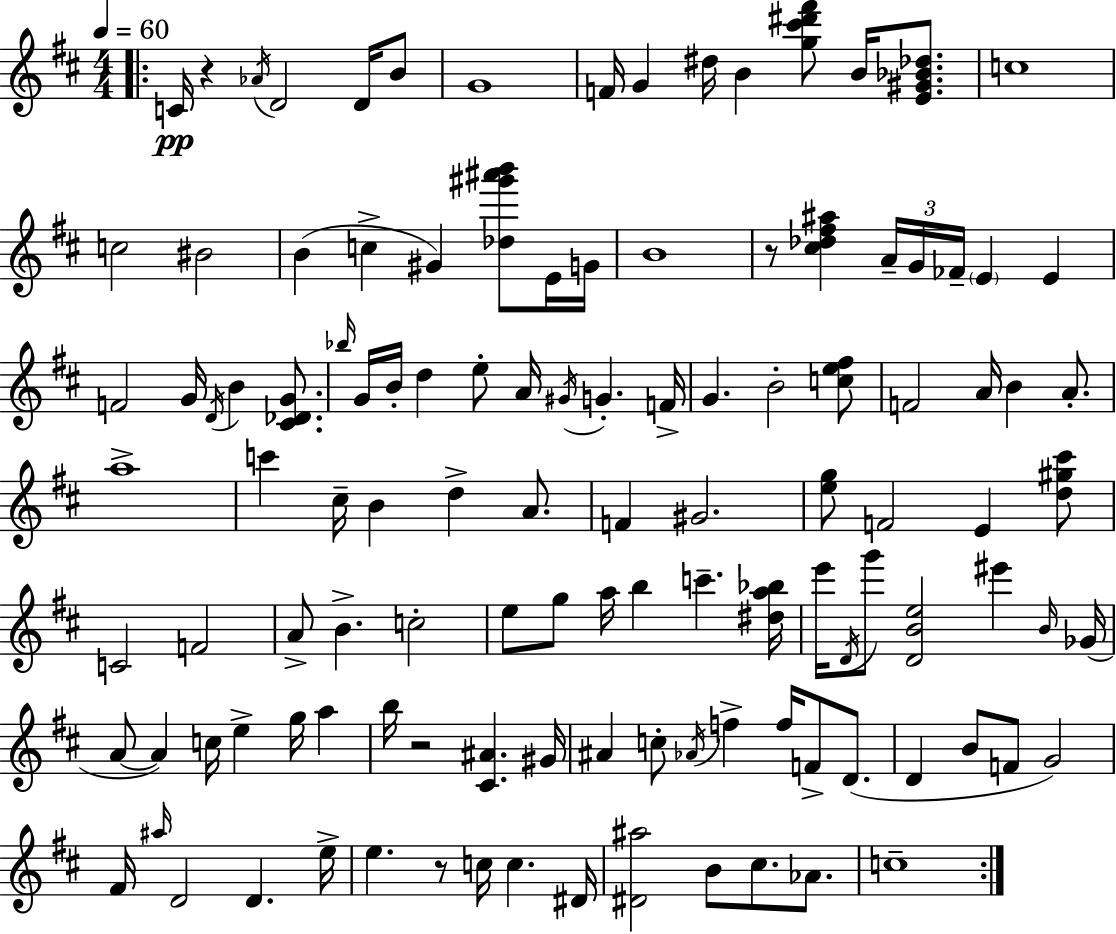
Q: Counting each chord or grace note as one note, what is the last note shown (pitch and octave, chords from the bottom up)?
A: C5